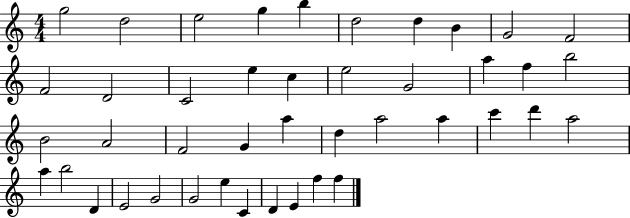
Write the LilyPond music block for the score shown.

{
  \clef treble
  \numericTimeSignature
  \time 4/4
  \key c \major
  g''2 d''2 | e''2 g''4 b''4 | d''2 d''4 b'4 | g'2 f'2 | \break f'2 d'2 | c'2 e''4 c''4 | e''2 g'2 | a''4 f''4 b''2 | \break b'2 a'2 | f'2 g'4 a''4 | d''4 a''2 a''4 | c'''4 d'''4 a''2 | \break a''4 b''2 d'4 | e'2 g'2 | g'2 e''4 c'4 | d'4 e'4 f''4 f''4 | \break \bar "|."
}